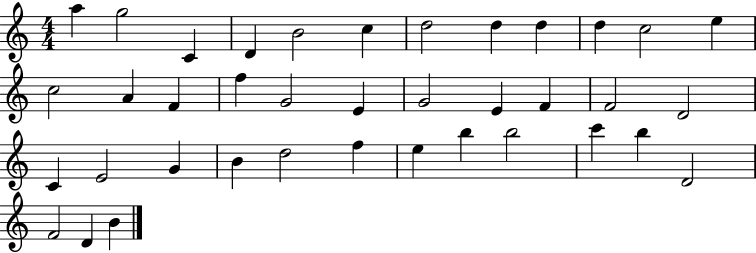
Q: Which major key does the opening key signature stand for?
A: C major